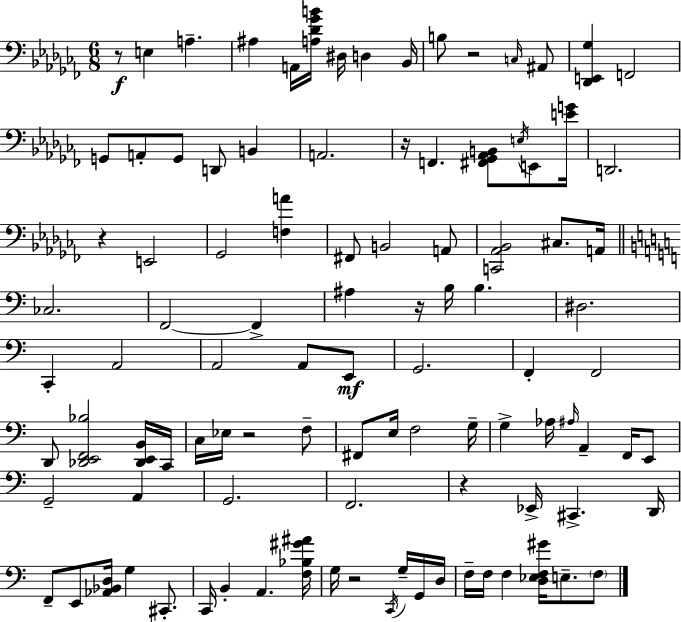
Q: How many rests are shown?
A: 8